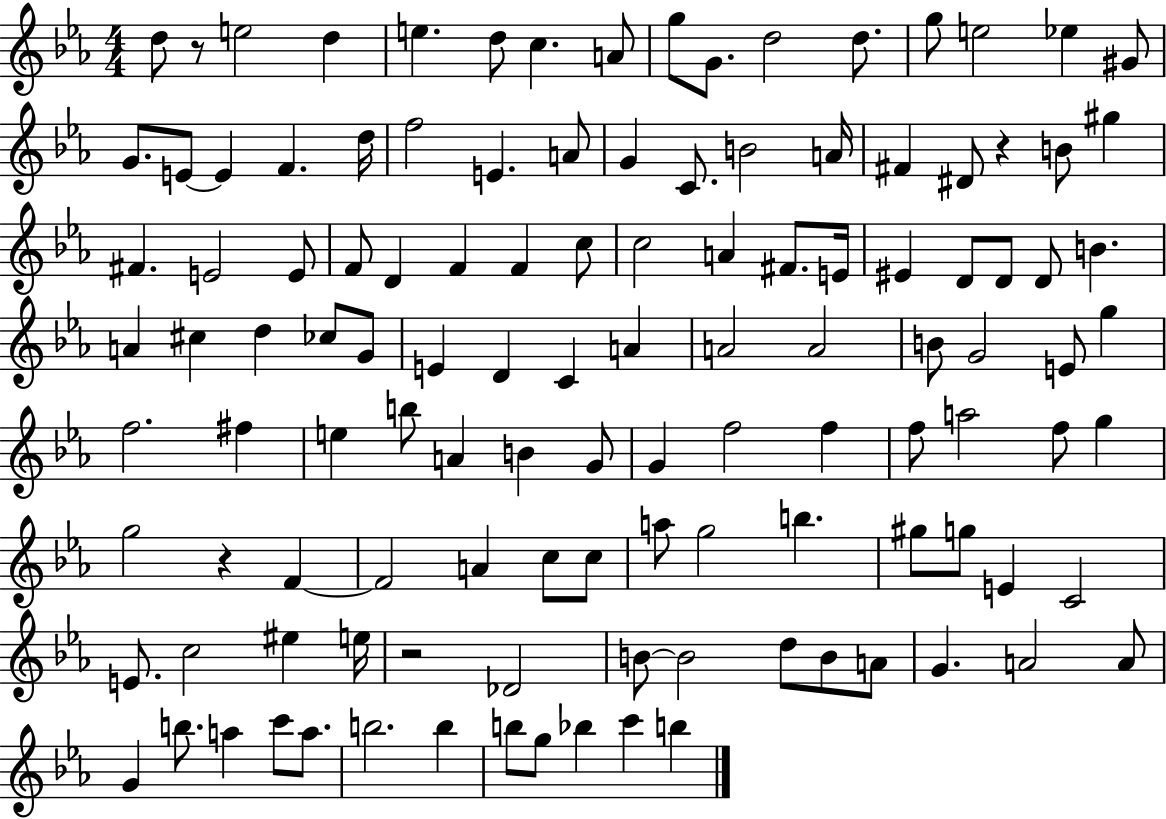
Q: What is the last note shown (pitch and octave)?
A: B5